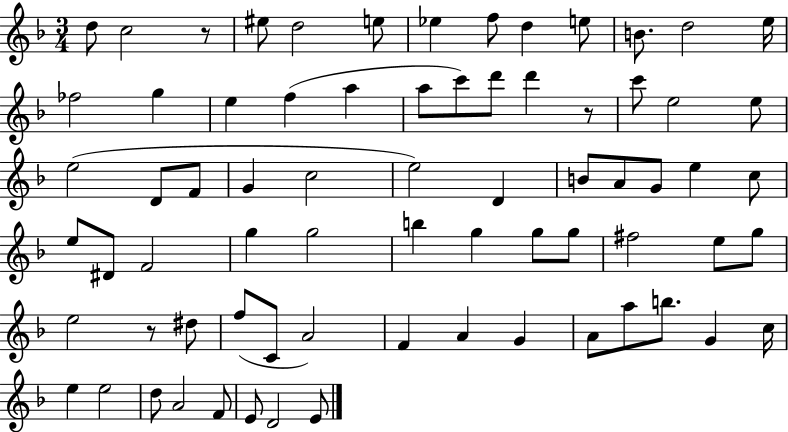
{
  \clef treble
  \numericTimeSignature
  \time 3/4
  \key f \major
  d''8 c''2 r8 | eis''8 d''2 e''8 | ees''4 f''8 d''4 e''8 | b'8. d''2 e''16 | \break fes''2 g''4 | e''4 f''4( a''4 | a''8 c'''8) d'''8 d'''4 r8 | c'''8 e''2 e''8 | \break e''2( d'8 f'8 | g'4 c''2 | e''2) d'4 | b'8 a'8 g'8 e''4 c''8 | \break e''8 dis'8 f'2 | g''4 g''2 | b''4 g''4 g''8 g''8 | fis''2 e''8 g''8 | \break e''2 r8 dis''8 | f''8( c'8 a'2) | f'4 a'4 g'4 | a'8 a''8 b''8. g'4 c''16 | \break e''4 e''2 | d''8 a'2 f'8 | e'8 d'2 e'8 | \bar "|."
}